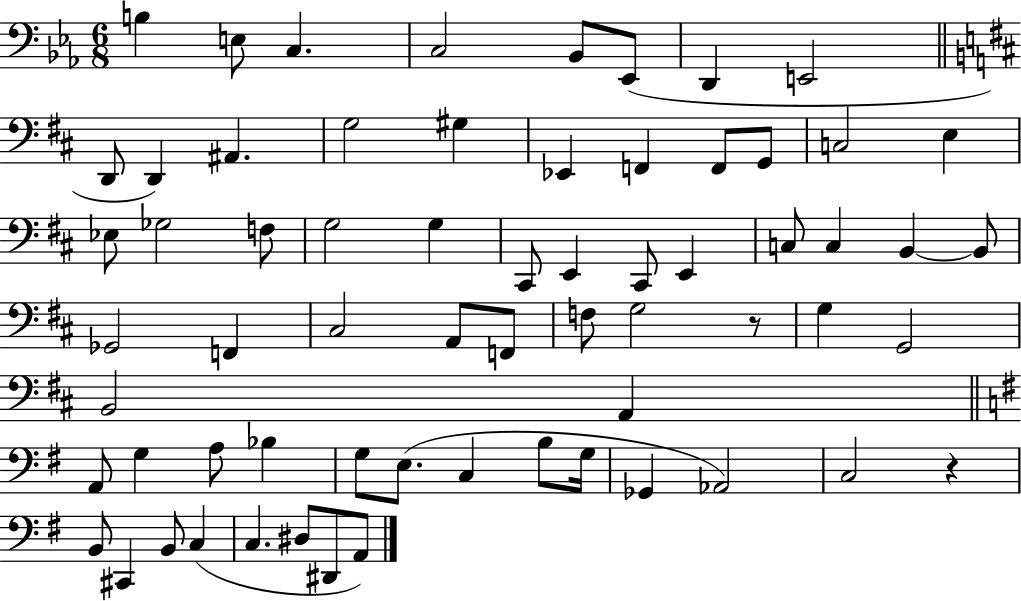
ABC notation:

X:1
T:
M:6/8
L:1/8
K:Eb clef=bass
=B,2 =E, C,3 | C,4 B,, (E,, | D,,2 =E,,4 ||
K:D clef=bass
D,, D,,2) ^A,,3 | G,4 ^G,2 | _E,,2 =F,,2 =F,, G,, | =C,4 E,2 |
_E, _G,4 =F, | G,4 G,2 | C,, E,,2 C,, E,,2 | =C, =C,2 B,,2- B,, |
_G,,4 =F,,2 | C,4 A,, =F,, | =F, G,4 z | G,2 G,,4 |
B,,4 A,,2 ||
K:Em clef=bass
A,, G,2 A, _B,2 | G, (E,3/2 C,2 B, G,/2 | _G,,2 _A,,4) | C,4 z2 |
B,, ^C,,2 B,, (=C,2 | C,3 ^D, ^D,, A,,) |]